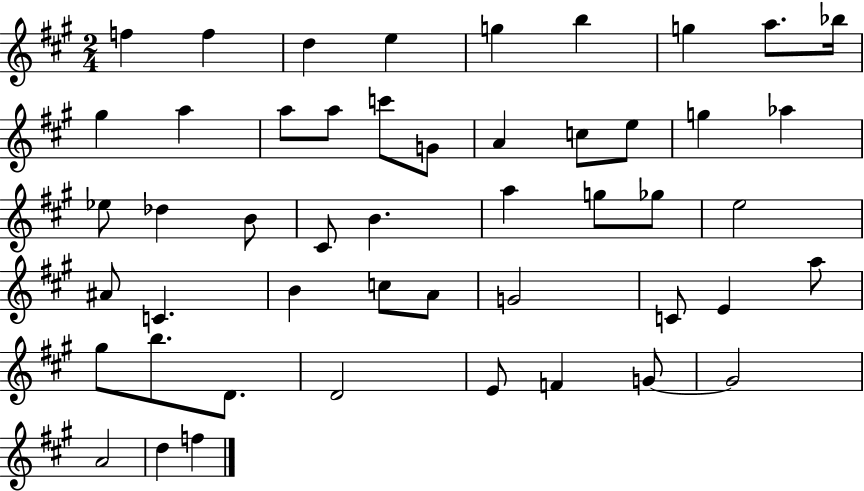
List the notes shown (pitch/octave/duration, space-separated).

F5/q F5/q D5/q E5/q G5/q B5/q G5/q A5/e. Bb5/s G#5/q A5/q A5/e A5/e C6/e G4/e A4/q C5/e E5/e G5/q Ab5/q Eb5/e Db5/q B4/e C#4/e B4/q. A5/q G5/e Gb5/e E5/h A#4/e C4/q. B4/q C5/e A4/e G4/h C4/e E4/q A5/e G#5/e B5/e. D4/e. D4/h E4/e F4/q G4/e G4/h A4/h D5/q F5/q